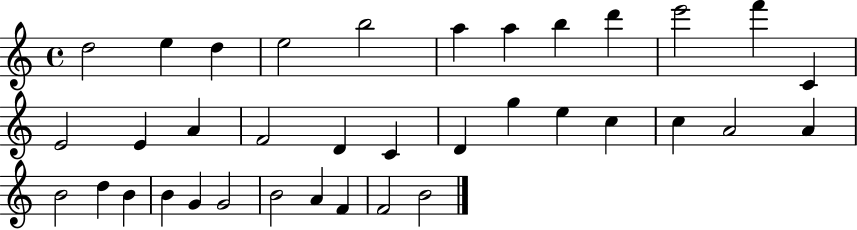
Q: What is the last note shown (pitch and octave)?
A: B4